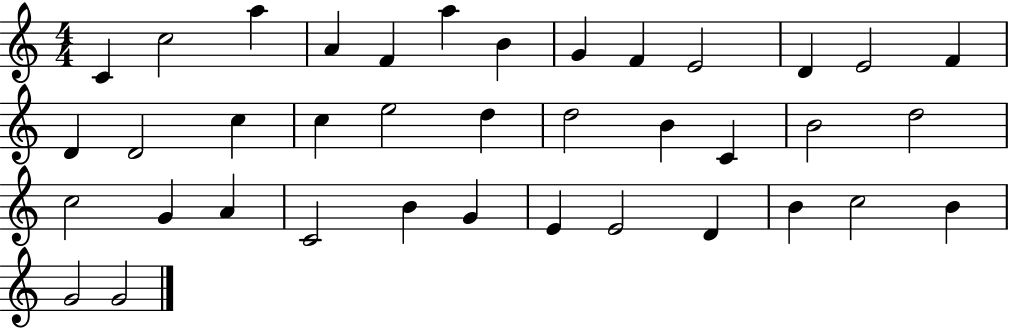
{
  \clef treble
  \numericTimeSignature
  \time 4/4
  \key c \major
  c'4 c''2 a''4 | a'4 f'4 a''4 b'4 | g'4 f'4 e'2 | d'4 e'2 f'4 | \break d'4 d'2 c''4 | c''4 e''2 d''4 | d''2 b'4 c'4 | b'2 d''2 | \break c''2 g'4 a'4 | c'2 b'4 g'4 | e'4 e'2 d'4 | b'4 c''2 b'4 | \break g'2 g'2 | \bar "|."
}